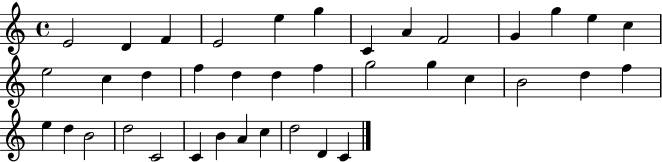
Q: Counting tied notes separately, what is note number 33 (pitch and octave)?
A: B4